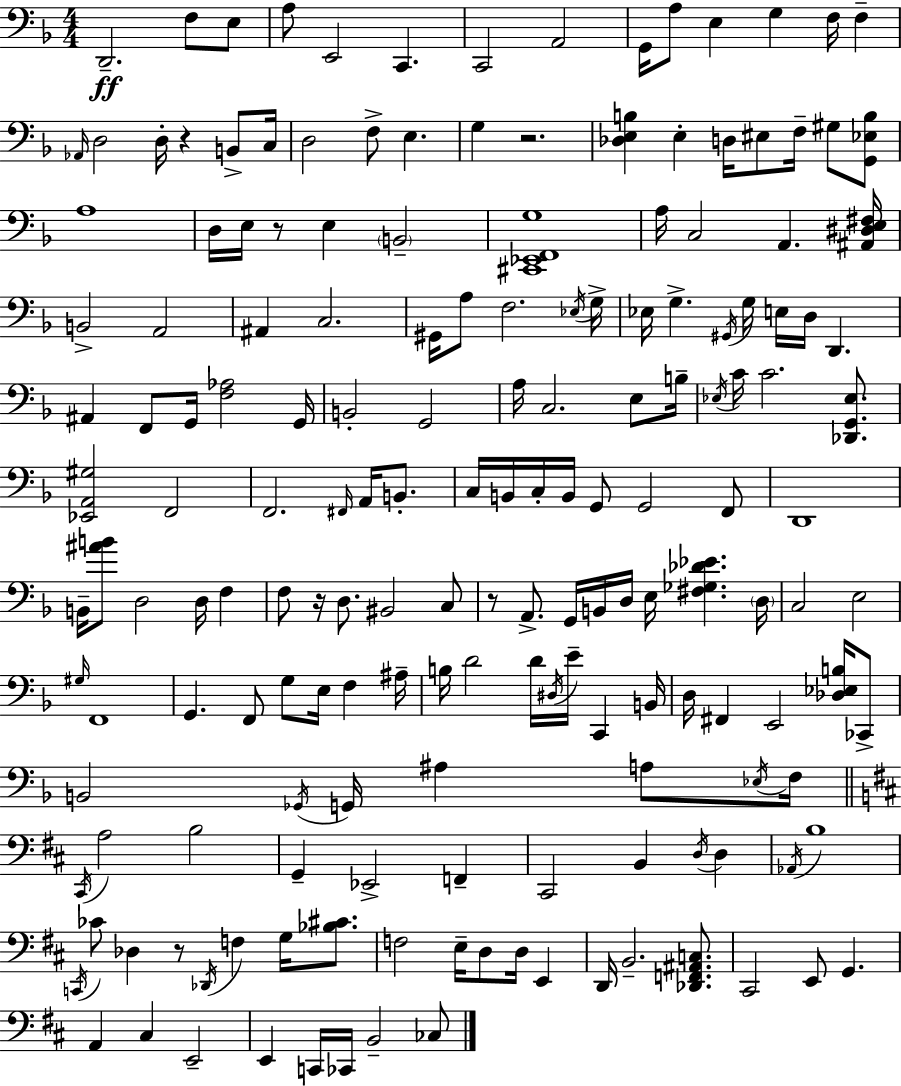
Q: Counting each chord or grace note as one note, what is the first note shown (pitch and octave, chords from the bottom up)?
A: D2